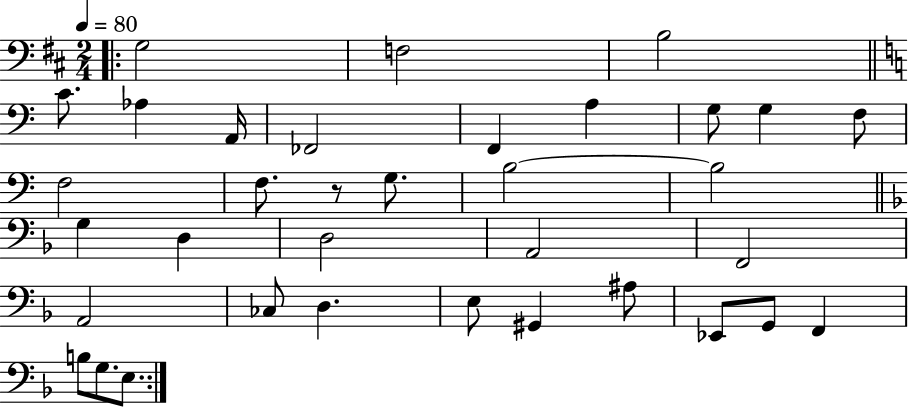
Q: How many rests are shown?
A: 1